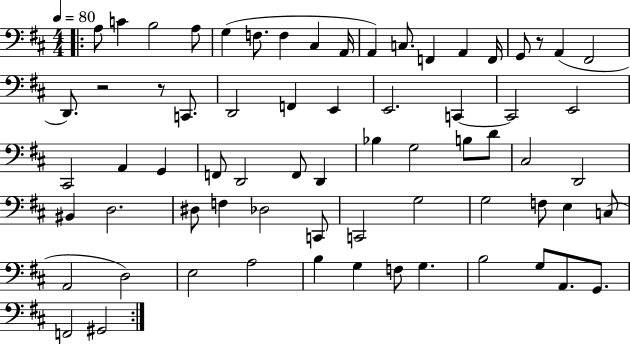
{
  \clef bass
  \numericTimeSignature
  \time 4/4
  \key d \major
  \tempo 4 = 80
  \repeat volta 2 { \bar ".|:" a8 c'4 b2 a8 | g4( f8. f4 cis4 a,16 | a,4) c8. f,4 a,4 f,16 | g,8 r8 a,4( fis,2 | \break d,8.) r2 r8 c,8. | d,2 f,4 e,4 | e,2. c,4~ | c,2 e,2 | \break cis,2 a,4 g,4 | f,8 d,2 f,8 d,4 | bes4 g2 b8 d'8 | cis2 d,2 | \break bis,4 d2. | dis8 f4 des2 c,8 | c,2 g2 | g2 f8 e4 c8( | \break a,2 d2) | e2 a2 | b4 g4 f8 g4. | b2 g8 a,8. g,8. | \break f,2 gis,2 | }
}